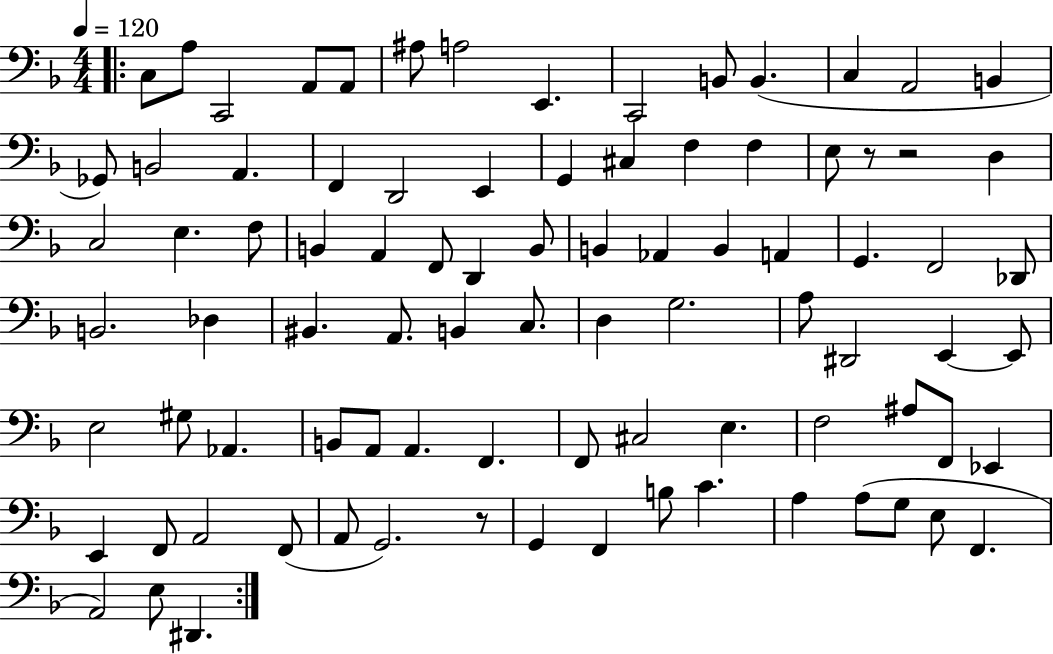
{
  \clef bass
  \numericTimeSignature
  \time 4/4
  \key f \major
  \tempo 4 = 120
  \repeat volta 2 { \bar ".|:" c8 a8 c,2 a,8 a,8 | ais8 a2 e,4. | c,2 b,8 b,4.( | c4 a,2 b,4 | \break ges,8) b,2 a,4. | f,4 d,2 e,4 | g,4 cis4 f4 f4 | e8 r8 r2 d4 | \break c2 e4. f8 | b,4 a,4 f,8 d,4 b,8 | b,4 aes,4 b,4 a,4 | g,4. f,2 des,8 | \break b,2. des4 | bis,4. a,8. b,4 c8. | d4 g2. | a8 dis,2 e,4~ e,8 | \break e2 gis8 aes,4. | b,8 a,8 a,4. f,4. | f,8 cis2 e4. | f2 ais8 f,8 ees,4 | \break e,4 f,8 a,2 f,8( | a,8 g,2.) r8 | g,4 f,4 b8 c'4. | a4 a8( g8 e8 f,4. | \break a,2) e8 dis,4. | }
}